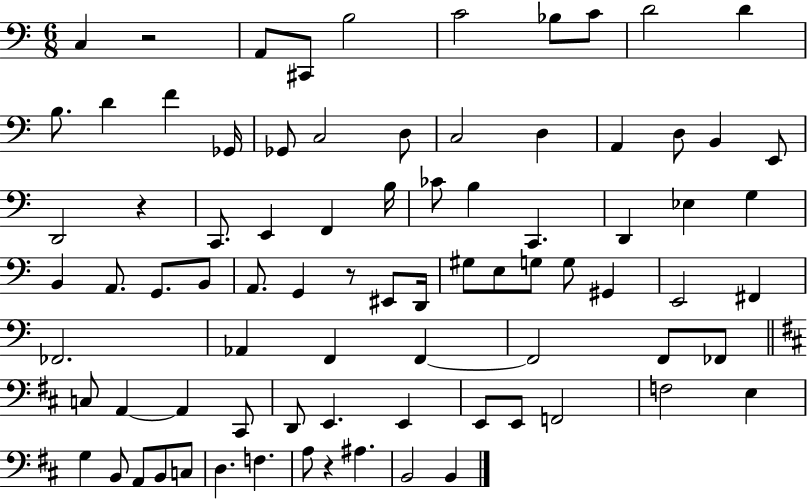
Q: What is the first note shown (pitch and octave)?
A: C3